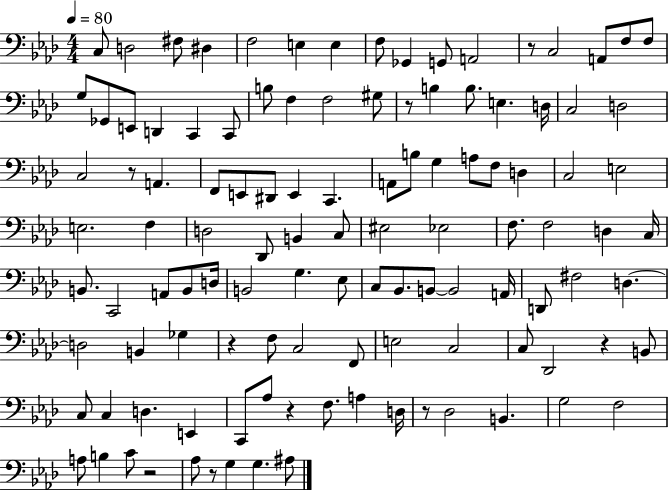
C3/e D3/h F#3/e D#3/q F3/h E3/q E3/q F3/e Gb2/q G2/e A2/h R/e C3/h A2/e F3/e F3/e G3/e Gb2/e E2/e D2/q C2/q C2/e B3/e F3/q F3/h G#3/e R/e B3/q B3/e. E3/q. D3/s C3/h D3/h C3/h R/e A2/q. F2/e E2/e D#2/e E2/q C2/q. A2/e B3/e G3/q A3/e F3/e D3/q C3/h E3/h E3/h. F3/q D3/h Db2/e B2/q C3/e E#3/h Eb3/h F3/e. F3/h D3/q C3/s B2/e. C2/h A2/e B2/e D3/s B2/h G3/q. Eb3/e C3/e Bb2/e. B2/e B2/h A2/s D2/e F#3/h D3/q. D3/h B2/q Gb3/q R/q F3/e C3/h F2/e E3/h C3/h C3/e Db2/h R/q B2/e C3/e C3/q D3/q. E2/q C2/e Ab3/e R/q F3/e. A3/q D3/s R/e Db3/h B2/q. G3/h F3/h A3/e B3/q C4/e R/h Ab3/e R/e G3/q G3/q. A#3/e